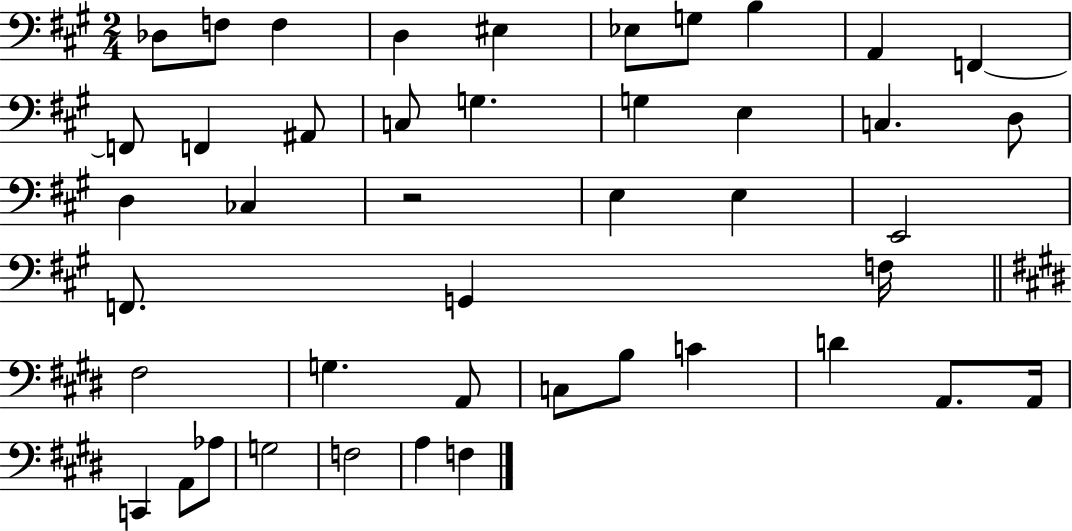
Db3/e F3/e F3/q D3/q E#3/q Eb3/e G3/e B3/q A2/q F2/q F2/e F2/q A#2/e C3/e G3/q. G3/q E3/q C3/q. D3/e D3/q Cb3/q R/h E3/q E3/q E2/h F2/e. G2/q F3/s F#3/h G3/q. A2/e C3/e B3/e C4/q D4/q A2/e. A2/s C2/q A2/e Ab3/e G3/h F3/h A3/q F3/q